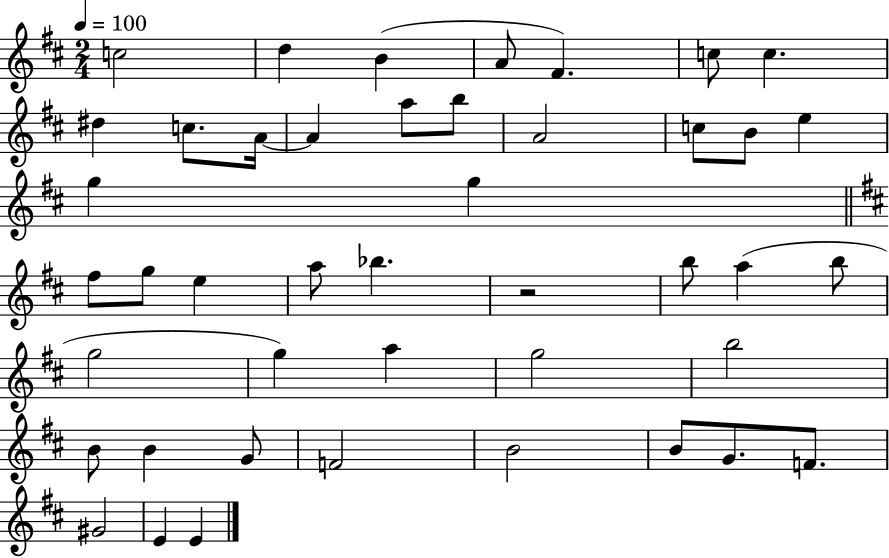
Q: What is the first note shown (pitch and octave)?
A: C5